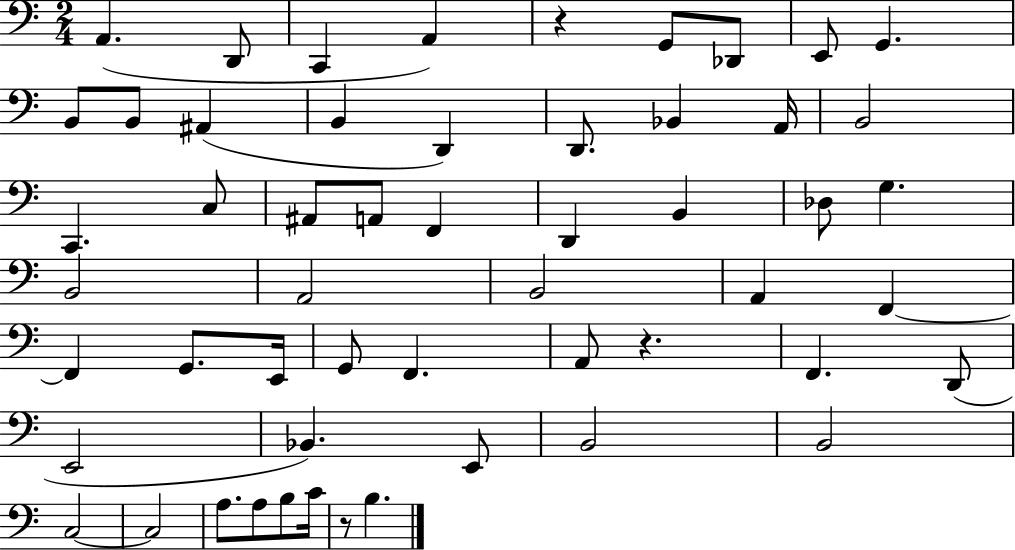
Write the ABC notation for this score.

X:1
T:
M:2/4
L:1/8
K:C clef=bass
(A,,3 D,, | C,,2 A,,2) | z2 G,, _D,, | E,, G,,3 |
B,, B,, (^A,,2 | B,,2 D,,2) | D,,3/2 _B,,2 A,,/2 | B,,4 |
C,,3 C, | ^A,, =A,, F,,2 | D,,2 B,,2 | _D, G,3 |
B,,4 | A,,4 | B,,4 | A,,2 F,,2- |
F,,2 G,,3/2 E,,/2 | G,, F,,3 | A,, z3 | F,,3 (D,, |
E,,4 | _B,,3) E,, | B,,4 | B,,4 |
C,4- | C,4 | A,3/2 A, B, C/2 | z B,3 |]